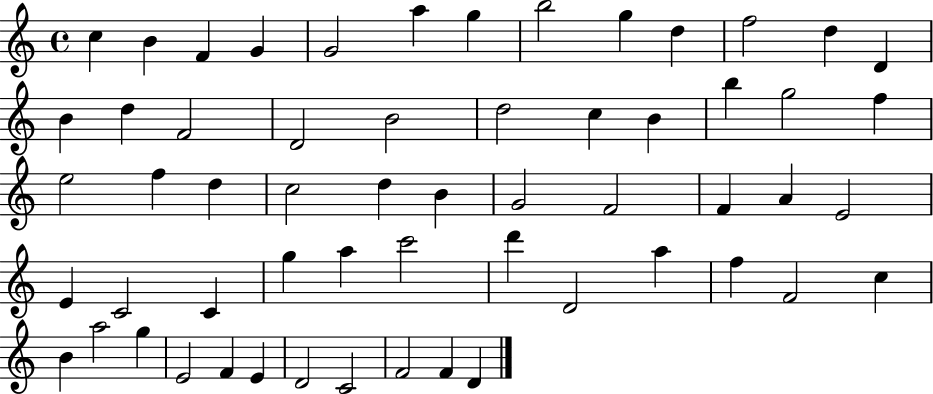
C5/q B4/q F4/q G4/q G4/h A5/q G5/q B5/h G5/q D5/q F5/h D5/q D4/q B4/q D5/q F4/h D4/h B4/h D5/h C5/q B4/q B5/q G5/h F5/q E5/h F5/q D5/q C5/h D5/q B4/q G4/h F4/h F4/q A4/q E4/h E4/q C4/h C4/q G5/q A5/q C6/h D6/q D4/h A5/q F5/q F4/h C5/q B4/q A5/h G5/q E4/h F4/q E4/q D4/h C4/h F4/h F4/q D4/q